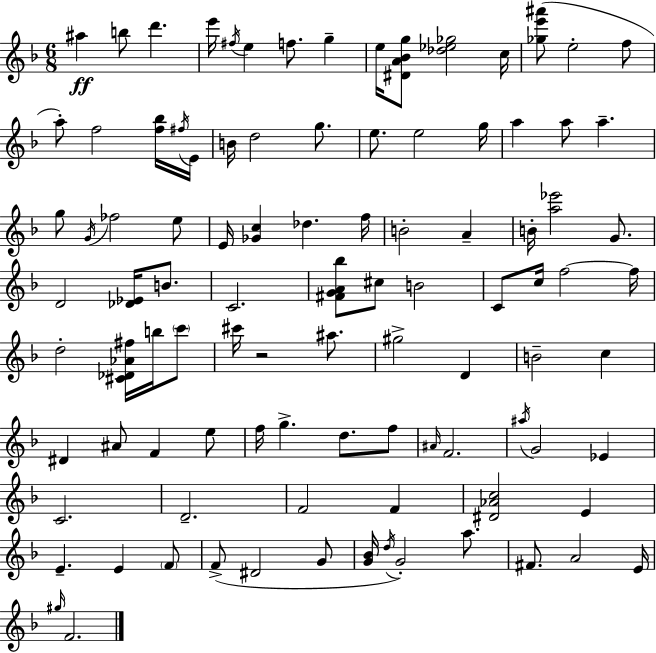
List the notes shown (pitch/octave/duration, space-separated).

A#5/q B5/e D6/q. E6/s {F#5/s} E5/q F5/e. G5/q E5/s [D#4,A4,Bb4,G5]/e [Db5,Eb5,Gb5]/h C5/s [Gb5,E6,A#6]/e E5/h F5/e A5/e F5/h [F5,Bb5]/s {F#5/s} E4/s B4/s D5/h G5/e. E5/e. E5/h G5/s A5/q A5/e A5/q. G5/e {G4/s} Fb5/h E5/e E4/s [Gb4,C5]/q Db5/q. F5/s B4/h A4/q B4/s [A5,Eb6]/h G4/e. D4/h [Db4,Eb4]/s B4/e. C4/h. [F#4,G4,A4,Bb5]/e C#5/e B4/h C4/e C5/s F5/h F5/s D5/h [C#4,Db4,Ab4,F#5]/s B5/s C6/e C#6/s R/h A#5/e. G#5/h D4/q B4/h C5/q D#4/q A#4/e F4/q E5/e F5/s G5/q. D5/e. F5/e {A#4/s} F4/h. {A#5/s} G4/h Eb4/q C4/h. D4/h. F4/h F4/q [D#4,Ab4,C5]/h E4/q E4/q. E4/q F4/e F4/e D#4/h G4/e [G4,Bb4]/s {D5/s} G4/h A5/e. F#4/e. A4/h E4/s {G#5/s} F4/h.